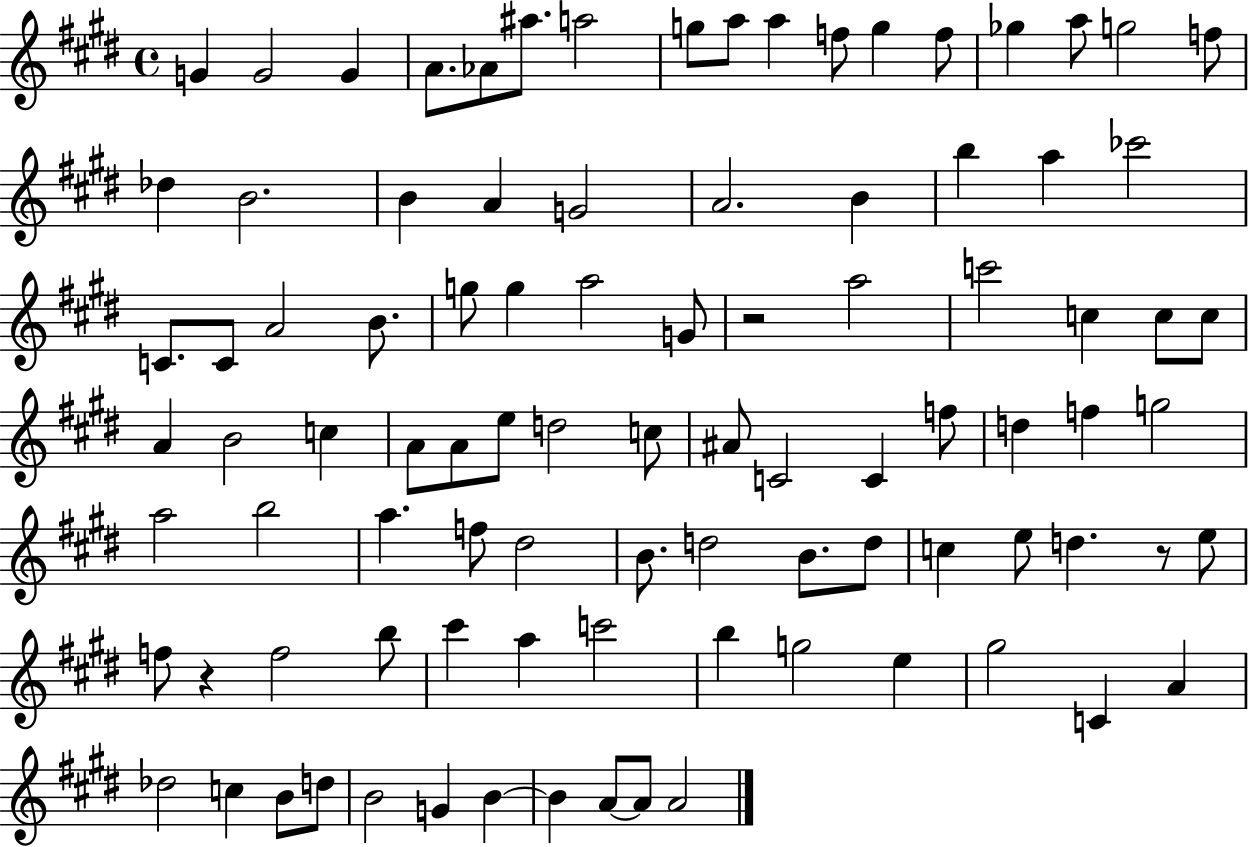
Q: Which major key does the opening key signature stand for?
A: E major